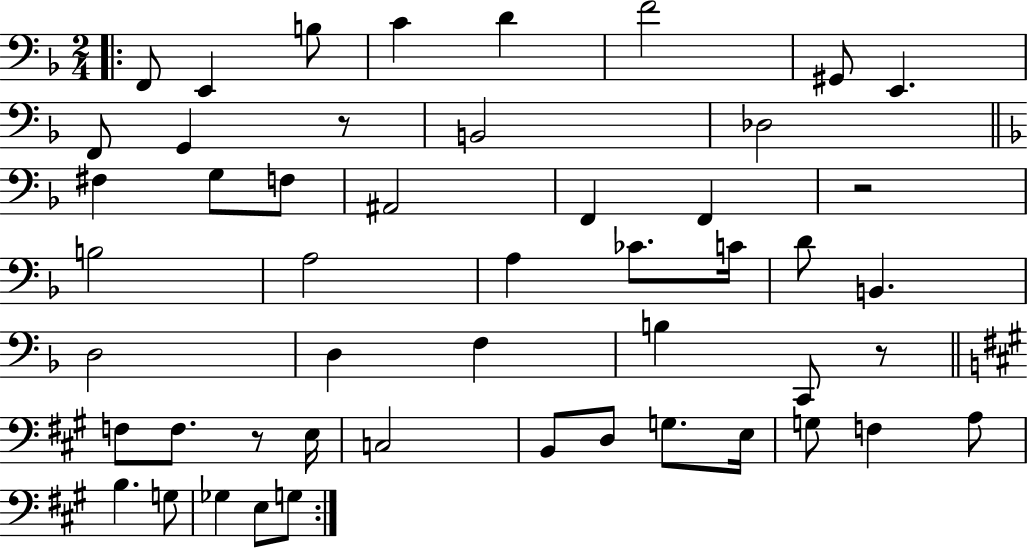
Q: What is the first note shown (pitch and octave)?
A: F2